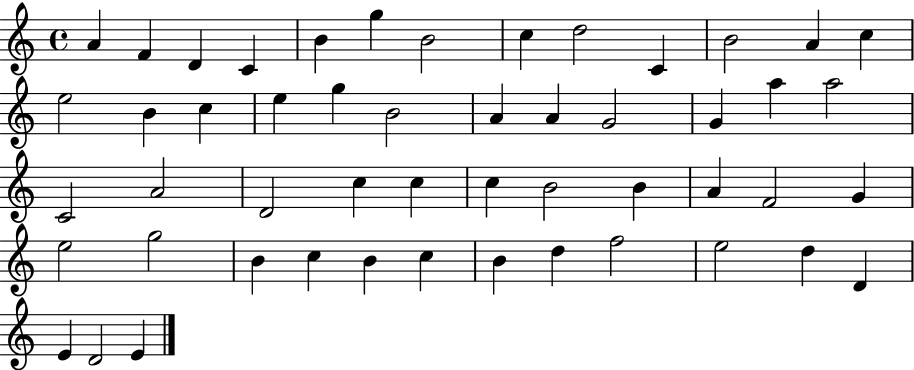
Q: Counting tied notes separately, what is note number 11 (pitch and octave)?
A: B4